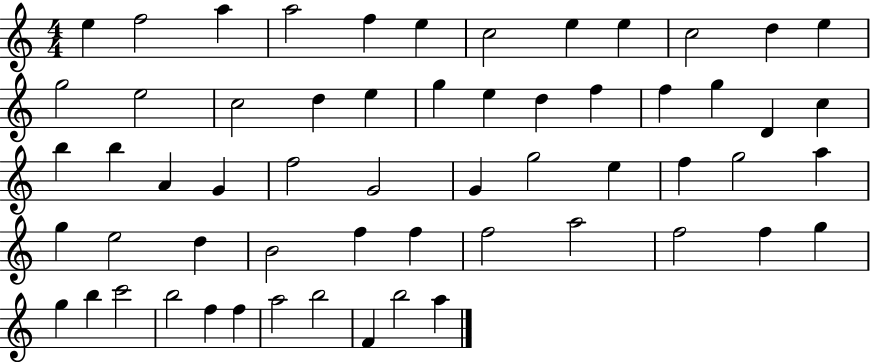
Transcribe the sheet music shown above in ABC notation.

X:1
T:
M:4/4
L:1/8
K:C
e2 f4 a2 | a4 f2 e2 | c4 e2 e2 | c4 d2 e2 |
g4 e4 | c4 d2 e2 | g2 e2 d2 f2 | f2 g2 D2 c2 |
b2 b2 A2 G2 | f4 G4 | G2 g4 e2 | f2 g4 a2 |
g2 e4 d2 | B4 f2 f2 | f4 a4 | f4 f2 g2 |
g2 b2 c'4 | b4 f2 f2 | a4 b4 | F2 b4 a2 |]